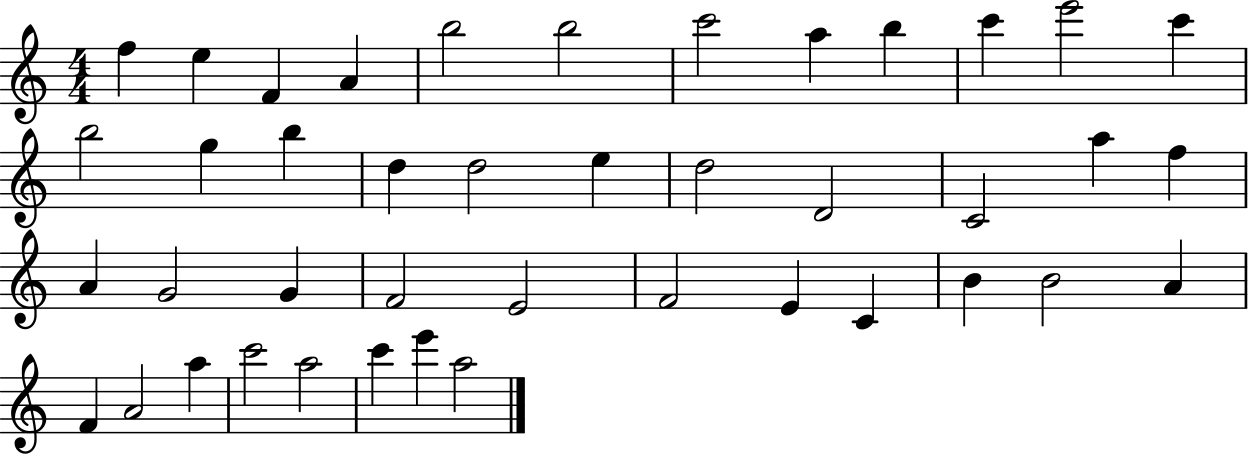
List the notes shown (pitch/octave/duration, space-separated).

F5/q E5/q F4/q A4/q B5/h B5/h C6/h A5/q B5/q C6/q E6/h C6/q B5/h G5/q B5/q D5/q D5/h E5/q D5/h D4/h C4/h A5/q F5/q A4/q G4/h G4/q F4/h E4/h F4/h E4/q C4/q B4/q B4/h A4/q F4/q A4/h A5/q C6/h A5/h C6/q E6/q A5/h